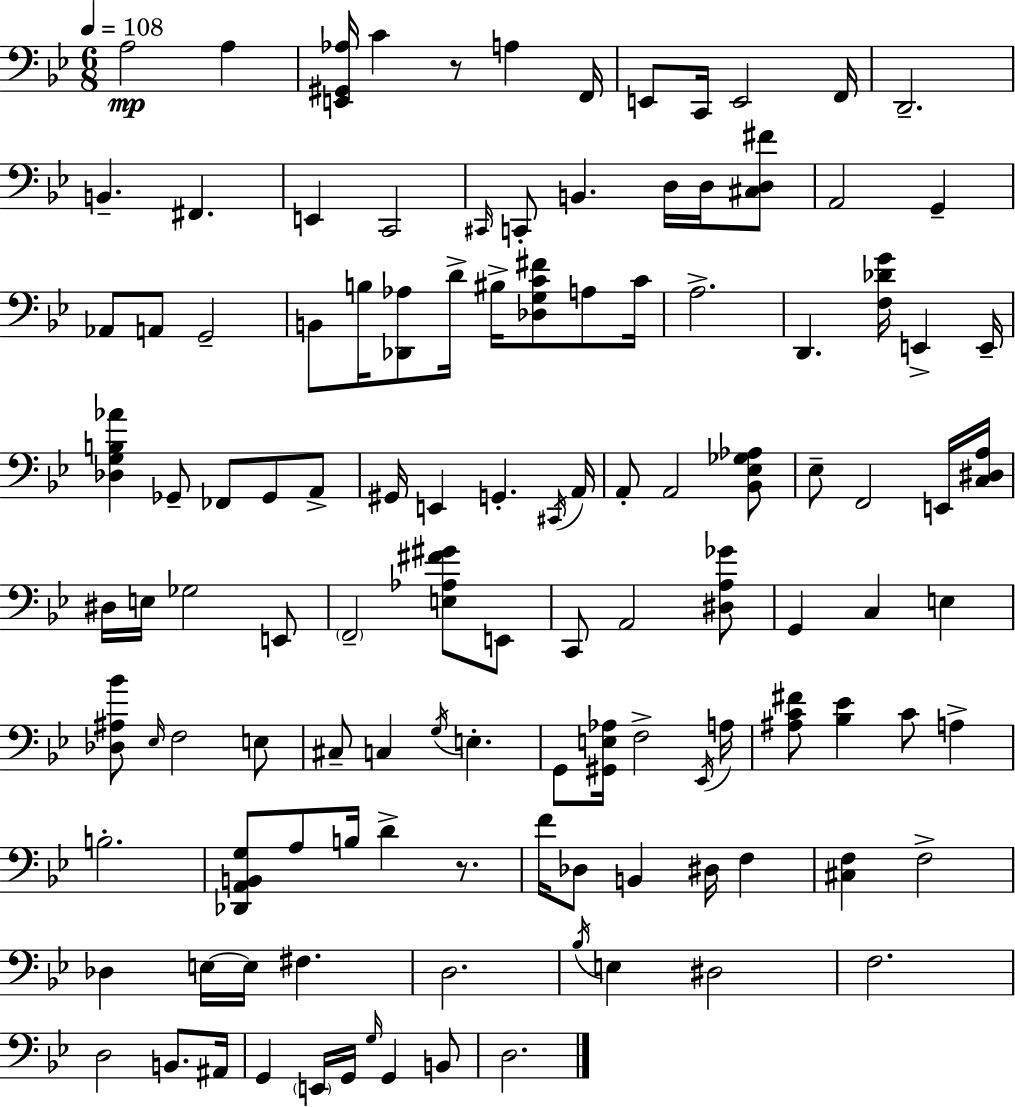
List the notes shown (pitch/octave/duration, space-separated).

A3/h A3/q [E2,G#2,Ab3]/s C4/q R/e A3/q F2/s E2/e C2/s E2/h F2/s D2/h. B2/q. F#2/q. E2/q C2/h {C#2/s} C2/e B2/q. D3/s D3/s [C#3,D3,F#4]/e A2/h G2/q Ab2/e A2/e G2/h B2/e B3/s [Db2,Ab3]/e D4/s B#3/s [Db3,G3,C4,F#4]/e A3/e C4/s A3/h. D2/q. [F3,Db4,G4]/s E2/q E2/s [Db3,G3,B3,Ab4]/q Gb2/e Fb2/e Gb2/e A2/e G#2/s E2/q G2/q. {C#2/s} A2/s A2/e A2/h [Bb2,Eb3,Gb3,Ab3]/e Eb3/e F2/h E2/s [C3,D#3,A3]/s D#3/s E3/s Gb3/h E2/e F2/h [E3,Ab3,F#4,G#4]/e E2/e C2/e A2/h [D#3,A3,Gb4]/e G2/q C3/q E3/q [Db3,A#3,Bb4]/e {Eb3/s} F3/h E3/e C#3/e C3/q {G3/s} E3/q. G2/e [G#2,E3,Ab3]/s F3/h {Eb2/s} A3/s [A#3,C4,F#4]/e [Bb3,Eb4]/q C4/e A3/q B3/h. [Db2,A2,B2,G3]/e A3/e B3/s D4/q R/e. F4/s Db3/e B2/q D#3/s F3/q [C#3,F3]/q F3/h Db3/q E3/s E3/s F#3/q. D3/h. {Bb3/s} E3/q D#3/h F3/h. D3/h B2/e. A#2/s G2/q E2/s G2/s {G3/s} G2/q B2/e D3/h.